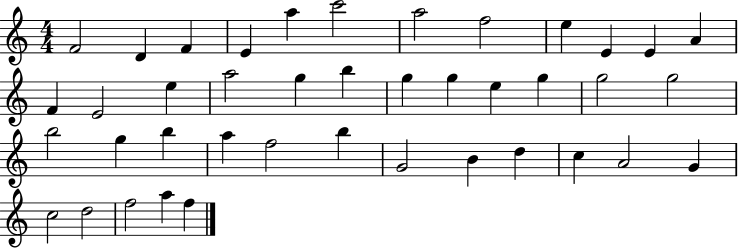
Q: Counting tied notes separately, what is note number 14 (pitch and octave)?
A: E4